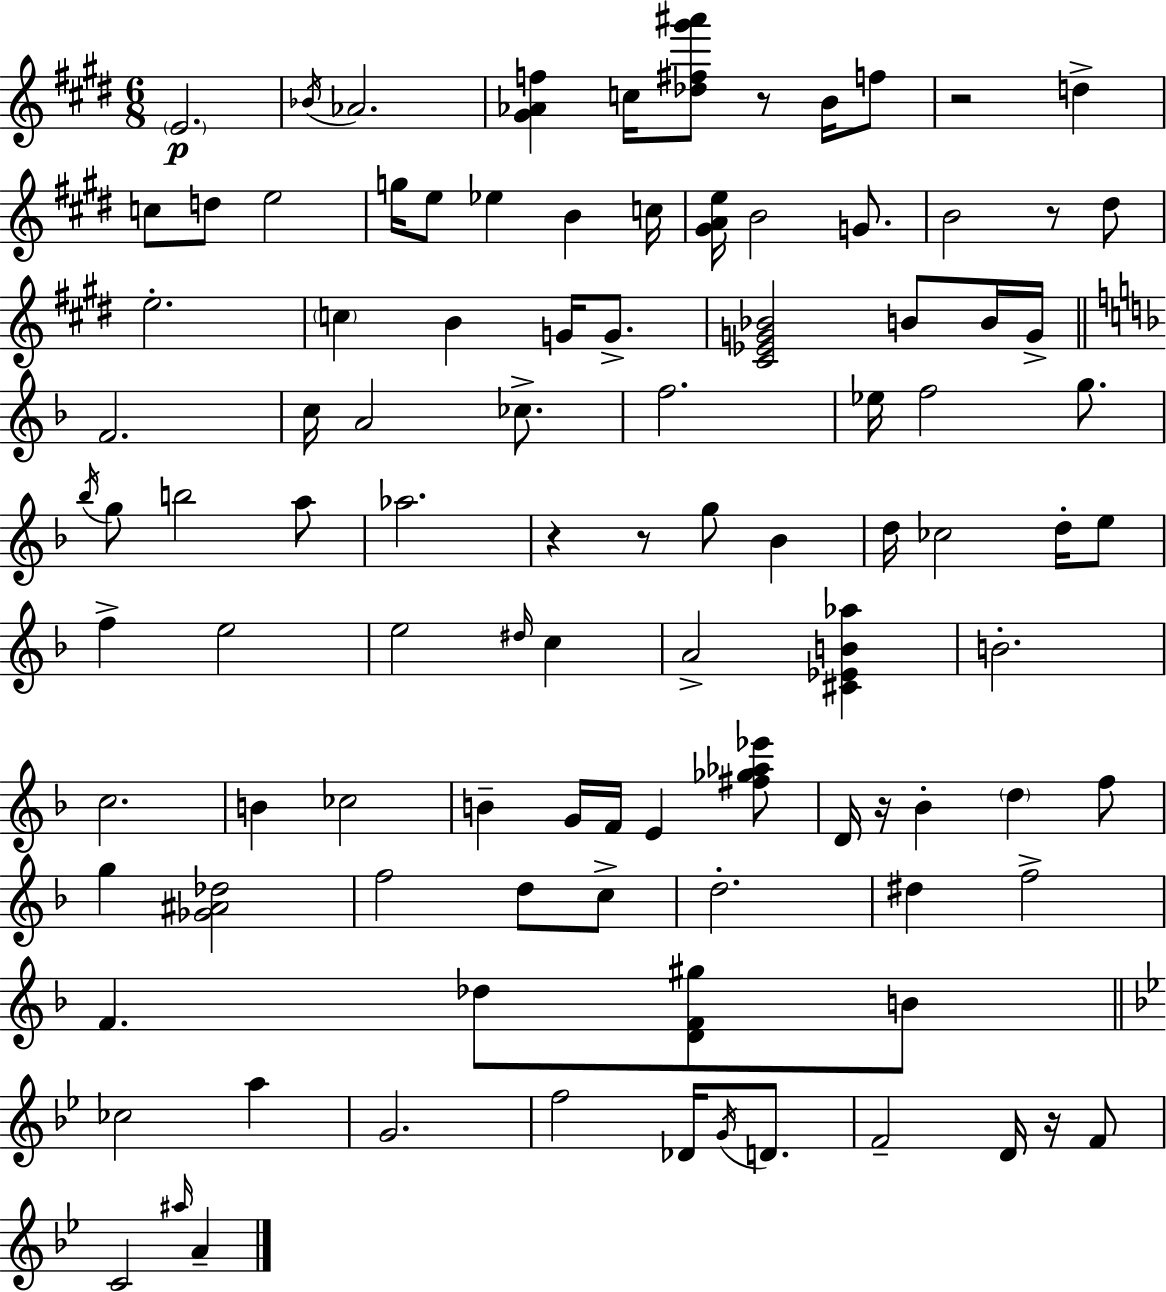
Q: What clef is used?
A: treble